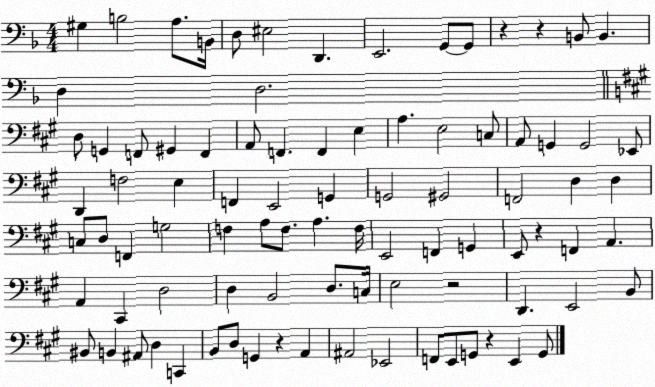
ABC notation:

X:1
T:
M:4/4
L:1/8
K:F clef=bass
^G,2 =B,4 A,3/2 =B,,/2 | D, ^E,4 D,,3 | E,,6 G,,- G,, | z2 z2 =B,, =B,,3 |
D,2 D,6 ||
K:A clef=bass
D, =G,,2 =F,, ^G,,2 =F,,2 | A,, =F,,3 =F,,2 E,2 | A,3 E,4 =C, | A,, =G,,2 =G,,4 _E,, |
D,,2 =F,4 E,2 | =F,,2 E,,4 =G,,2 | =G,,4 ^G,,4 | =F,,4 D,2 D,2 |
=C, D, =F,,2 =G,4 | =F,2 A, =F,3/2 A,3 =F,/2 | E,,4 =F,,2 =G,,2 | E,, z2 =F,,2 A,,3 |
A,,2 C,,2 D,4 | D,2 B,,4 D,3/2 =C,/2 | E,4 z4 | D,,3 E,,4 B,, |
^B,, =B,,2 ^A,, D,2 =C,,2 | B,, D, =G,,2 z2 A,,2 | ^A,,4 _E,,4 | =F,, E,, =G,, z2 E,,2 =G,, |]